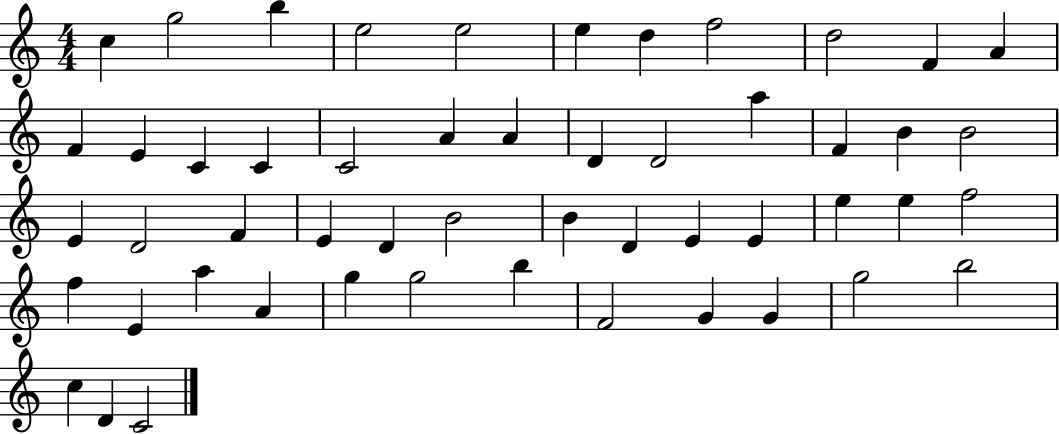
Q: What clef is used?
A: treble